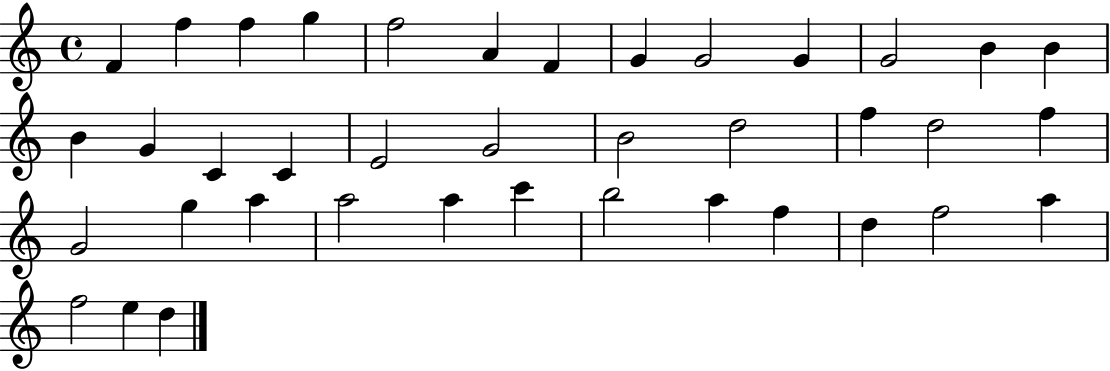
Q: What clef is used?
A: treble